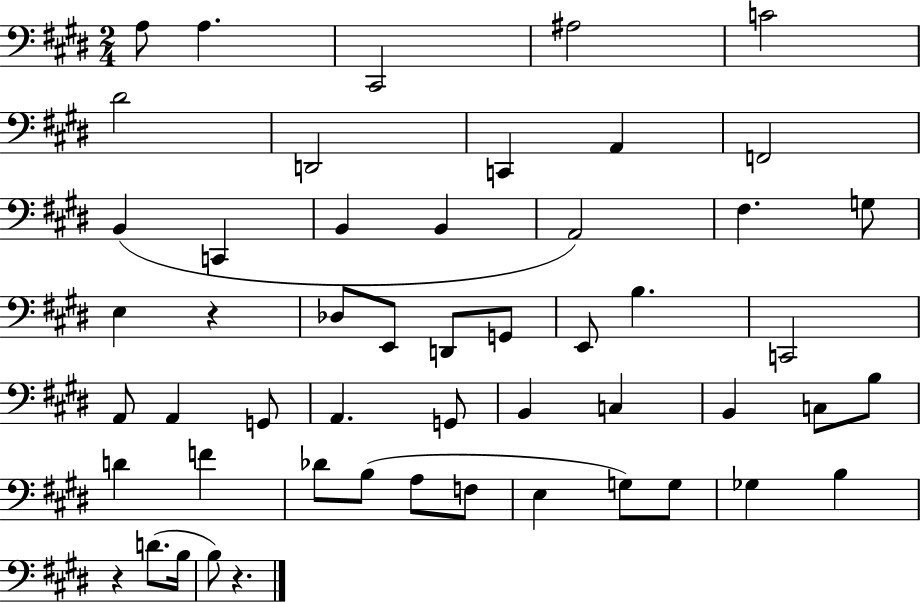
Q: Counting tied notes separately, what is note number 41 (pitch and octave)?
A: F3